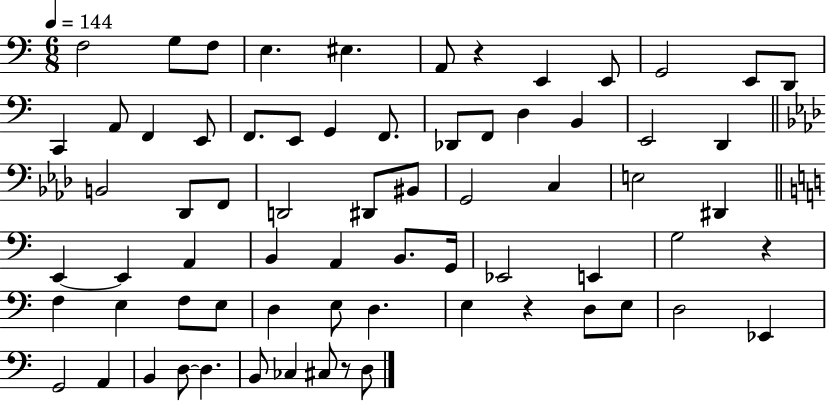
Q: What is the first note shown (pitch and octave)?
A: F3